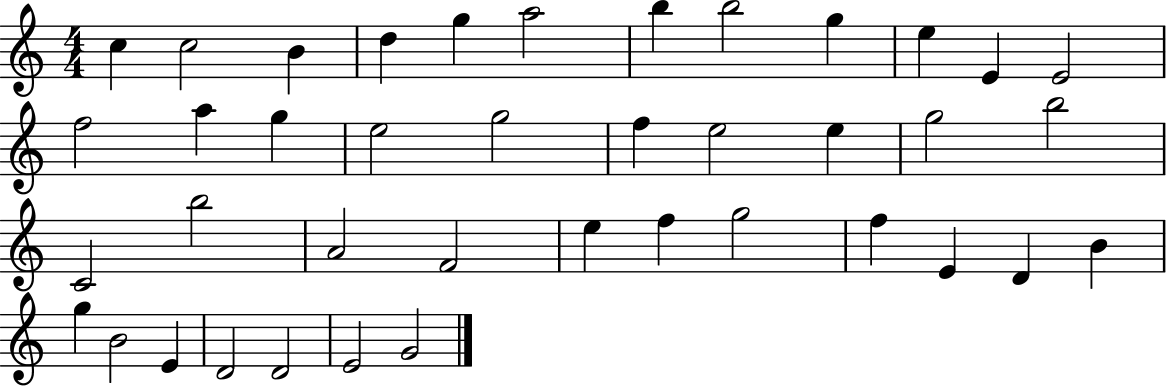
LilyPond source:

{
  \clef treble
  \numericTimeSignature
  \time 4/4
  \key c \major
  c''4 c''2 b'4 | d''4 g''4 a''2 | b''4 b''2 g''4 | e''4 e'4 e'2 | \break f''2 a''4 g''4 | e''2 g''2 | f''4 e''2 e''4 | g''2 b''2 | \break c'2 b''2 | a'2 f'2 | e''4 f''4 g''2 | f''4 e'4 d'4 b'4 | \break g''4 b'2 e'4 | d'2 d'2 | e'2 g'2 | \bar "|."
}